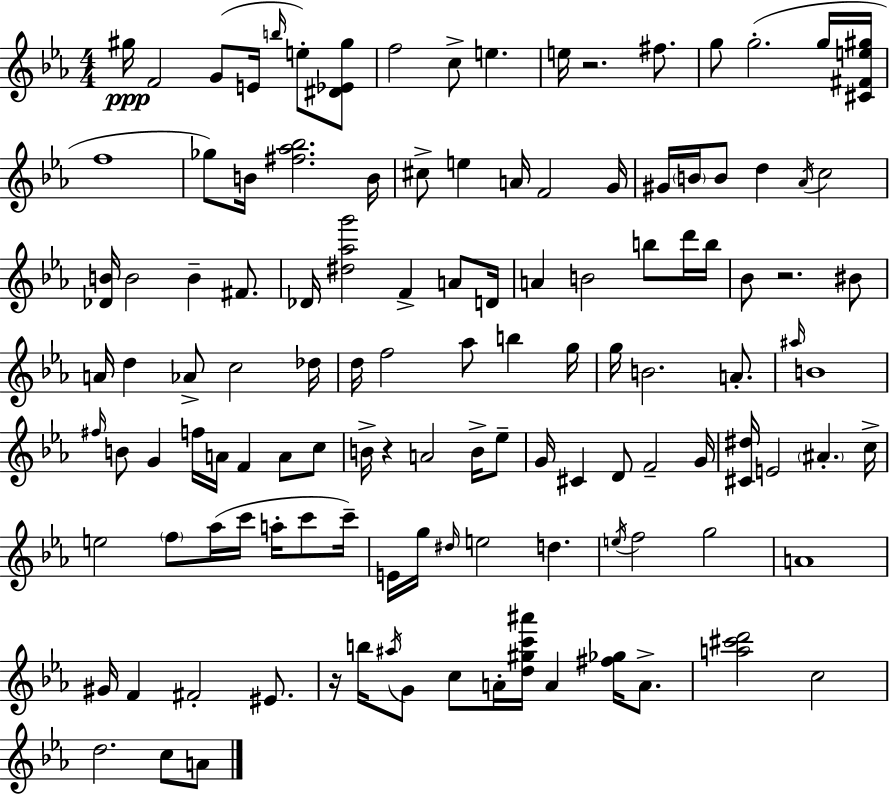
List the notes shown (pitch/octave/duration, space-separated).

G#5/s F4/h G4/e E4/s {B5/s} E5/e [D#4,Eb4,G#5]/e F5/h C5/e E5/q. E5/s R/h. F#5/e. G5/e G5/h. G5/s [C#4,F#4,E5,G#5]/s F5/w Gb5/e B4/s [F#5,Ab5,Bb5]/h. B4/s C#5/e E5/q A4/s F4/h G4/s G#4/s B4/s B4/e D5/q {Ab4/s} C5/h [Db4,B4]/s B4/h B4/q F#4/e. Db4/s [D#5,Ab5,G6]/h F4/q A4/e D4/s A4/q B4/h B5/e D6/s B5/s Bb4/e R/h. B#4/e A4/s D5/q Ab4/e C5/h Db5/s D5/s F5/h Ab5/e B5/q G5/s G5/s B4/h. A4/e. {A#5/s} B4/w {F#5/s} B4/e G4/q F5/s A4/s F4/q A4/e C5/e B4/s R/q A4/h B4/s Eb5/e G4/s C#4/q D4/e F4/h G4/s [C#4,D#5]/s E4/h A#4/q. C5/s E5/h F5/e Ab5/s C6/s A5/s C6/e C6/s E4/s G5/s {D#5/s} E5/h D5/q. {E5/s} F5/h G5/h A4/w G#4/s F4/q F#4/h E#4/e. R/s B5/s {A#5/s} G4/e C5/e A4/s [D5,G#5,C6,A#6]/s A4/q [F#5,Gb5]/s A4/e. [A5,C#6,D6]/h C5/h D5/h. C5/e A4/e